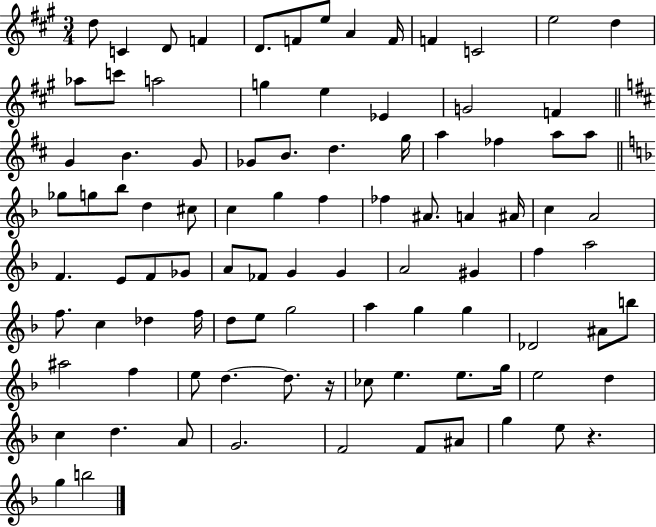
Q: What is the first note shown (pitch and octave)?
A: D5